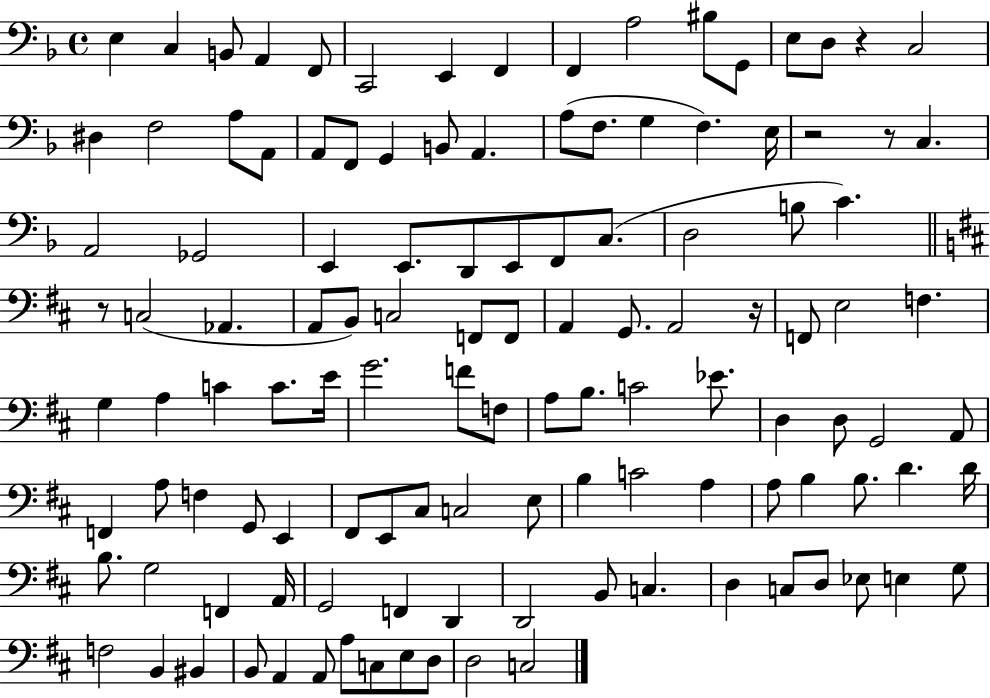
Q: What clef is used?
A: bass